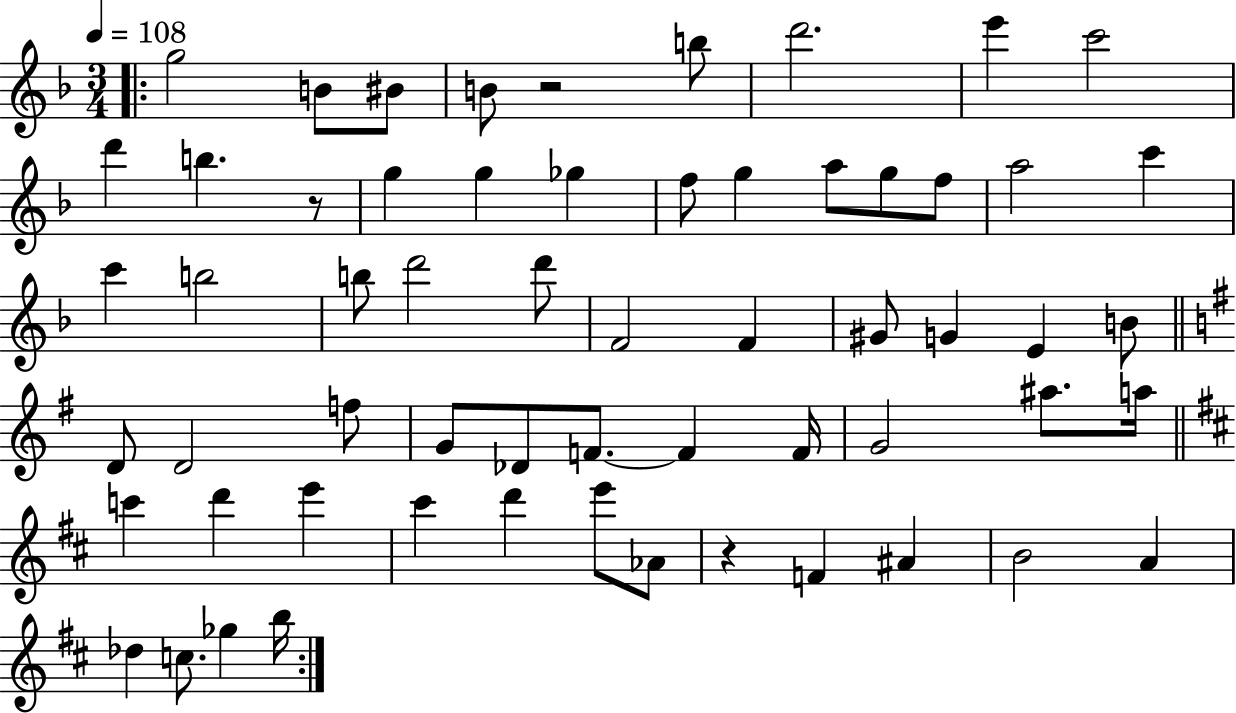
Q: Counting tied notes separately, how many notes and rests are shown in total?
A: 60